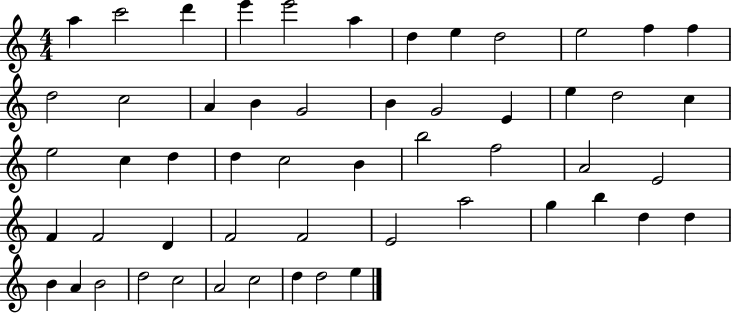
{
  \clef treble
  \numericTimeSignature
  \time 4/4
  \key c \major
  a''4 c'''2 d'''4 | e'''4 e'''2 a''4 | d''4 e''4 d''2 | e''2 f''4 f''4 | \break d''2 c''2 | a'4 b'4 g'2 | b'4 g'2 e'4 | e''4 d''2 c''4 | \break e''2 c''4 d''4 | d''4 c''2 b'4 | b''2 f''2 | a'2 e'2 | \break f'4 f'2 d'4 | f'2 f'2 | e'2 a''2 | g''4 b''4 d''4 d''4 | \break b'4 a'4 b'2 | d''2 c''2 | a'2 c''2 | d''4 d''2 e''4 | \break \bar "|."
}